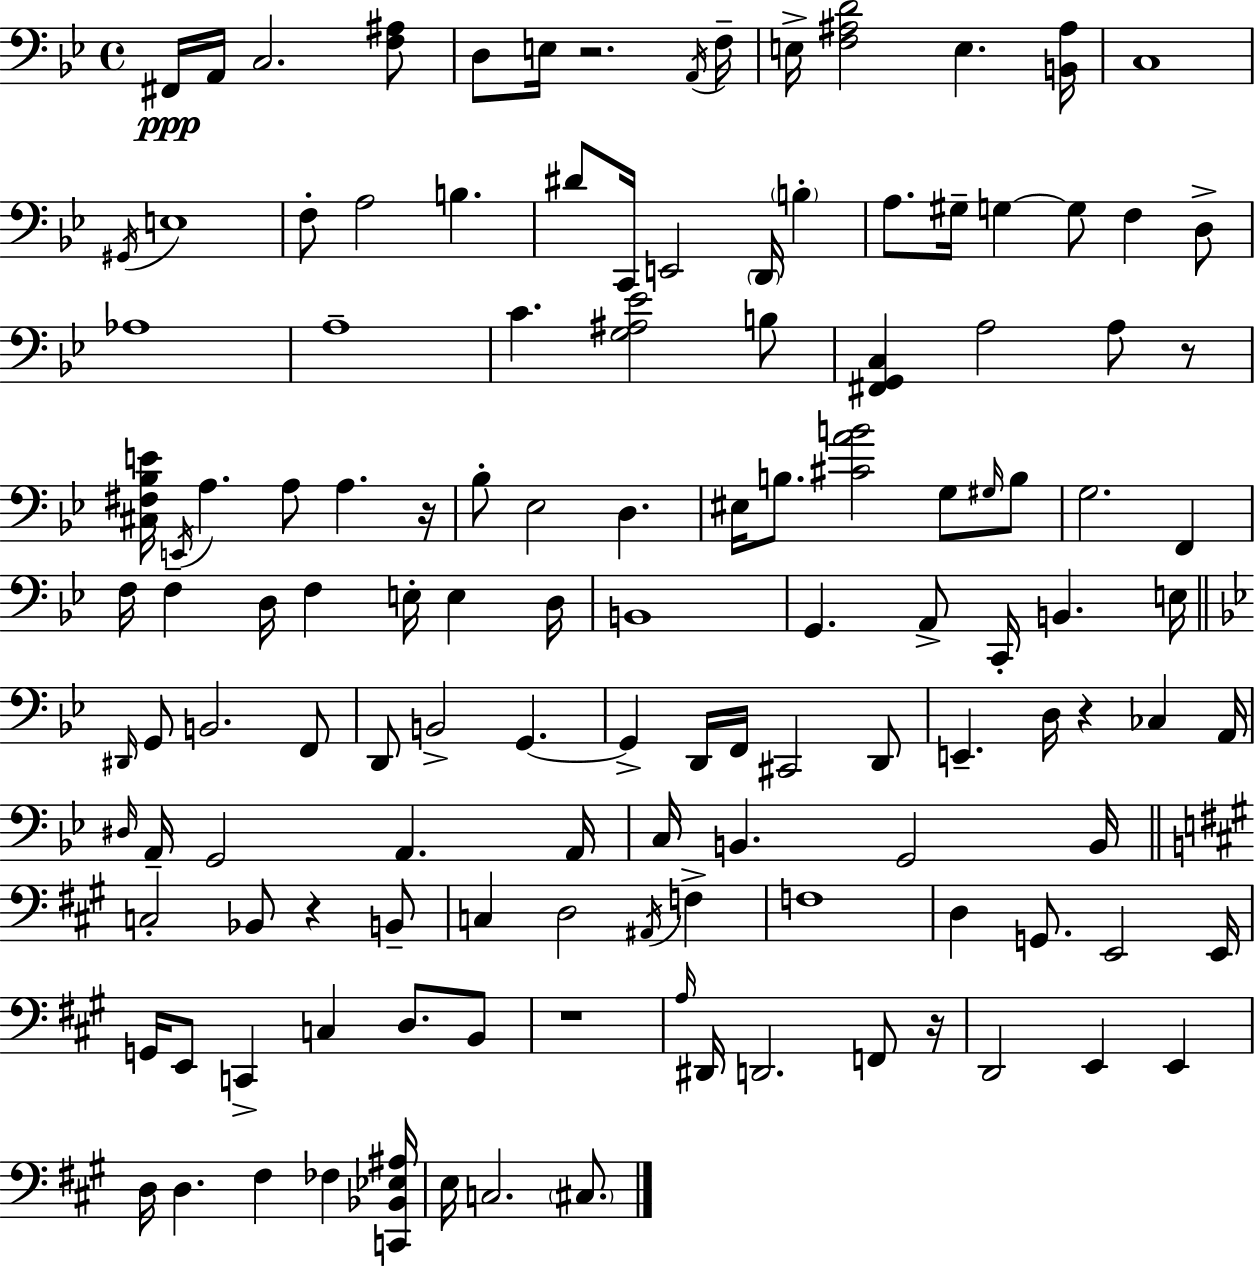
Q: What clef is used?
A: bass